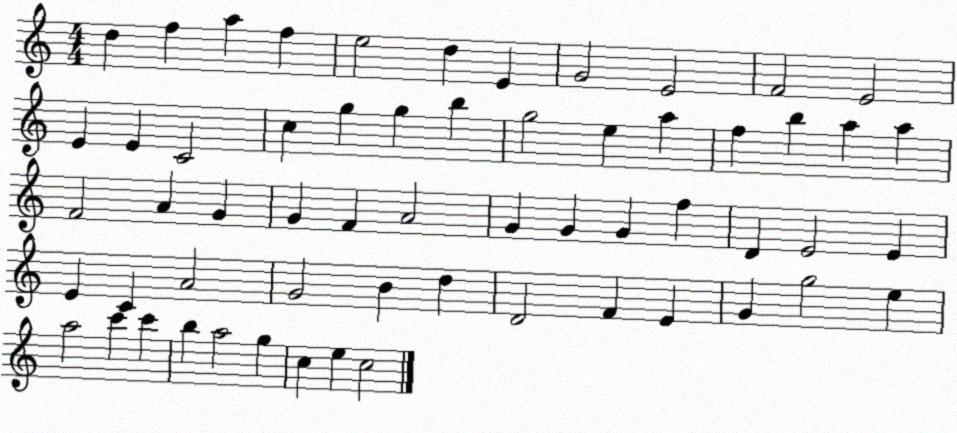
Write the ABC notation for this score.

X:1
T:
M:4/4
L:1/8
K:C
d2 f2 a2 f2 | e4 d2 E2 | G4 E4 | F4 E4 |
E2 E2 C4 | c2 g2 g2 b2 | g4 e2 a2 | f2 b2 a2 a2 |
F4 A2 G2 | G2 F2 A4 | G2 G2 G2 f2 | D2 E4 E2 |
E2 C2 A4 | G4 B2 d2 | D4 F2 E2 | G2 g4 e2 |
a4 c'2 c'2 | b2 a4 g2 | c2 e2 c4 |]